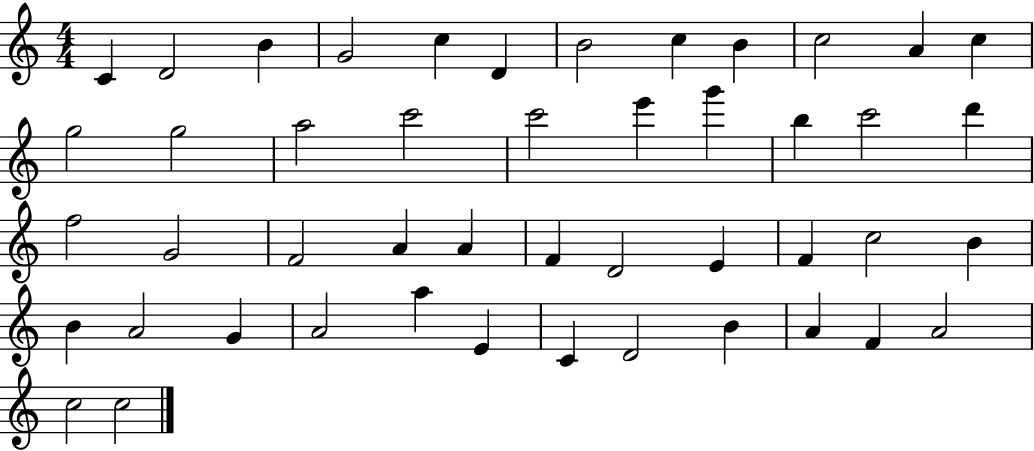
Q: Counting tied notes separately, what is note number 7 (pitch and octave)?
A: B4